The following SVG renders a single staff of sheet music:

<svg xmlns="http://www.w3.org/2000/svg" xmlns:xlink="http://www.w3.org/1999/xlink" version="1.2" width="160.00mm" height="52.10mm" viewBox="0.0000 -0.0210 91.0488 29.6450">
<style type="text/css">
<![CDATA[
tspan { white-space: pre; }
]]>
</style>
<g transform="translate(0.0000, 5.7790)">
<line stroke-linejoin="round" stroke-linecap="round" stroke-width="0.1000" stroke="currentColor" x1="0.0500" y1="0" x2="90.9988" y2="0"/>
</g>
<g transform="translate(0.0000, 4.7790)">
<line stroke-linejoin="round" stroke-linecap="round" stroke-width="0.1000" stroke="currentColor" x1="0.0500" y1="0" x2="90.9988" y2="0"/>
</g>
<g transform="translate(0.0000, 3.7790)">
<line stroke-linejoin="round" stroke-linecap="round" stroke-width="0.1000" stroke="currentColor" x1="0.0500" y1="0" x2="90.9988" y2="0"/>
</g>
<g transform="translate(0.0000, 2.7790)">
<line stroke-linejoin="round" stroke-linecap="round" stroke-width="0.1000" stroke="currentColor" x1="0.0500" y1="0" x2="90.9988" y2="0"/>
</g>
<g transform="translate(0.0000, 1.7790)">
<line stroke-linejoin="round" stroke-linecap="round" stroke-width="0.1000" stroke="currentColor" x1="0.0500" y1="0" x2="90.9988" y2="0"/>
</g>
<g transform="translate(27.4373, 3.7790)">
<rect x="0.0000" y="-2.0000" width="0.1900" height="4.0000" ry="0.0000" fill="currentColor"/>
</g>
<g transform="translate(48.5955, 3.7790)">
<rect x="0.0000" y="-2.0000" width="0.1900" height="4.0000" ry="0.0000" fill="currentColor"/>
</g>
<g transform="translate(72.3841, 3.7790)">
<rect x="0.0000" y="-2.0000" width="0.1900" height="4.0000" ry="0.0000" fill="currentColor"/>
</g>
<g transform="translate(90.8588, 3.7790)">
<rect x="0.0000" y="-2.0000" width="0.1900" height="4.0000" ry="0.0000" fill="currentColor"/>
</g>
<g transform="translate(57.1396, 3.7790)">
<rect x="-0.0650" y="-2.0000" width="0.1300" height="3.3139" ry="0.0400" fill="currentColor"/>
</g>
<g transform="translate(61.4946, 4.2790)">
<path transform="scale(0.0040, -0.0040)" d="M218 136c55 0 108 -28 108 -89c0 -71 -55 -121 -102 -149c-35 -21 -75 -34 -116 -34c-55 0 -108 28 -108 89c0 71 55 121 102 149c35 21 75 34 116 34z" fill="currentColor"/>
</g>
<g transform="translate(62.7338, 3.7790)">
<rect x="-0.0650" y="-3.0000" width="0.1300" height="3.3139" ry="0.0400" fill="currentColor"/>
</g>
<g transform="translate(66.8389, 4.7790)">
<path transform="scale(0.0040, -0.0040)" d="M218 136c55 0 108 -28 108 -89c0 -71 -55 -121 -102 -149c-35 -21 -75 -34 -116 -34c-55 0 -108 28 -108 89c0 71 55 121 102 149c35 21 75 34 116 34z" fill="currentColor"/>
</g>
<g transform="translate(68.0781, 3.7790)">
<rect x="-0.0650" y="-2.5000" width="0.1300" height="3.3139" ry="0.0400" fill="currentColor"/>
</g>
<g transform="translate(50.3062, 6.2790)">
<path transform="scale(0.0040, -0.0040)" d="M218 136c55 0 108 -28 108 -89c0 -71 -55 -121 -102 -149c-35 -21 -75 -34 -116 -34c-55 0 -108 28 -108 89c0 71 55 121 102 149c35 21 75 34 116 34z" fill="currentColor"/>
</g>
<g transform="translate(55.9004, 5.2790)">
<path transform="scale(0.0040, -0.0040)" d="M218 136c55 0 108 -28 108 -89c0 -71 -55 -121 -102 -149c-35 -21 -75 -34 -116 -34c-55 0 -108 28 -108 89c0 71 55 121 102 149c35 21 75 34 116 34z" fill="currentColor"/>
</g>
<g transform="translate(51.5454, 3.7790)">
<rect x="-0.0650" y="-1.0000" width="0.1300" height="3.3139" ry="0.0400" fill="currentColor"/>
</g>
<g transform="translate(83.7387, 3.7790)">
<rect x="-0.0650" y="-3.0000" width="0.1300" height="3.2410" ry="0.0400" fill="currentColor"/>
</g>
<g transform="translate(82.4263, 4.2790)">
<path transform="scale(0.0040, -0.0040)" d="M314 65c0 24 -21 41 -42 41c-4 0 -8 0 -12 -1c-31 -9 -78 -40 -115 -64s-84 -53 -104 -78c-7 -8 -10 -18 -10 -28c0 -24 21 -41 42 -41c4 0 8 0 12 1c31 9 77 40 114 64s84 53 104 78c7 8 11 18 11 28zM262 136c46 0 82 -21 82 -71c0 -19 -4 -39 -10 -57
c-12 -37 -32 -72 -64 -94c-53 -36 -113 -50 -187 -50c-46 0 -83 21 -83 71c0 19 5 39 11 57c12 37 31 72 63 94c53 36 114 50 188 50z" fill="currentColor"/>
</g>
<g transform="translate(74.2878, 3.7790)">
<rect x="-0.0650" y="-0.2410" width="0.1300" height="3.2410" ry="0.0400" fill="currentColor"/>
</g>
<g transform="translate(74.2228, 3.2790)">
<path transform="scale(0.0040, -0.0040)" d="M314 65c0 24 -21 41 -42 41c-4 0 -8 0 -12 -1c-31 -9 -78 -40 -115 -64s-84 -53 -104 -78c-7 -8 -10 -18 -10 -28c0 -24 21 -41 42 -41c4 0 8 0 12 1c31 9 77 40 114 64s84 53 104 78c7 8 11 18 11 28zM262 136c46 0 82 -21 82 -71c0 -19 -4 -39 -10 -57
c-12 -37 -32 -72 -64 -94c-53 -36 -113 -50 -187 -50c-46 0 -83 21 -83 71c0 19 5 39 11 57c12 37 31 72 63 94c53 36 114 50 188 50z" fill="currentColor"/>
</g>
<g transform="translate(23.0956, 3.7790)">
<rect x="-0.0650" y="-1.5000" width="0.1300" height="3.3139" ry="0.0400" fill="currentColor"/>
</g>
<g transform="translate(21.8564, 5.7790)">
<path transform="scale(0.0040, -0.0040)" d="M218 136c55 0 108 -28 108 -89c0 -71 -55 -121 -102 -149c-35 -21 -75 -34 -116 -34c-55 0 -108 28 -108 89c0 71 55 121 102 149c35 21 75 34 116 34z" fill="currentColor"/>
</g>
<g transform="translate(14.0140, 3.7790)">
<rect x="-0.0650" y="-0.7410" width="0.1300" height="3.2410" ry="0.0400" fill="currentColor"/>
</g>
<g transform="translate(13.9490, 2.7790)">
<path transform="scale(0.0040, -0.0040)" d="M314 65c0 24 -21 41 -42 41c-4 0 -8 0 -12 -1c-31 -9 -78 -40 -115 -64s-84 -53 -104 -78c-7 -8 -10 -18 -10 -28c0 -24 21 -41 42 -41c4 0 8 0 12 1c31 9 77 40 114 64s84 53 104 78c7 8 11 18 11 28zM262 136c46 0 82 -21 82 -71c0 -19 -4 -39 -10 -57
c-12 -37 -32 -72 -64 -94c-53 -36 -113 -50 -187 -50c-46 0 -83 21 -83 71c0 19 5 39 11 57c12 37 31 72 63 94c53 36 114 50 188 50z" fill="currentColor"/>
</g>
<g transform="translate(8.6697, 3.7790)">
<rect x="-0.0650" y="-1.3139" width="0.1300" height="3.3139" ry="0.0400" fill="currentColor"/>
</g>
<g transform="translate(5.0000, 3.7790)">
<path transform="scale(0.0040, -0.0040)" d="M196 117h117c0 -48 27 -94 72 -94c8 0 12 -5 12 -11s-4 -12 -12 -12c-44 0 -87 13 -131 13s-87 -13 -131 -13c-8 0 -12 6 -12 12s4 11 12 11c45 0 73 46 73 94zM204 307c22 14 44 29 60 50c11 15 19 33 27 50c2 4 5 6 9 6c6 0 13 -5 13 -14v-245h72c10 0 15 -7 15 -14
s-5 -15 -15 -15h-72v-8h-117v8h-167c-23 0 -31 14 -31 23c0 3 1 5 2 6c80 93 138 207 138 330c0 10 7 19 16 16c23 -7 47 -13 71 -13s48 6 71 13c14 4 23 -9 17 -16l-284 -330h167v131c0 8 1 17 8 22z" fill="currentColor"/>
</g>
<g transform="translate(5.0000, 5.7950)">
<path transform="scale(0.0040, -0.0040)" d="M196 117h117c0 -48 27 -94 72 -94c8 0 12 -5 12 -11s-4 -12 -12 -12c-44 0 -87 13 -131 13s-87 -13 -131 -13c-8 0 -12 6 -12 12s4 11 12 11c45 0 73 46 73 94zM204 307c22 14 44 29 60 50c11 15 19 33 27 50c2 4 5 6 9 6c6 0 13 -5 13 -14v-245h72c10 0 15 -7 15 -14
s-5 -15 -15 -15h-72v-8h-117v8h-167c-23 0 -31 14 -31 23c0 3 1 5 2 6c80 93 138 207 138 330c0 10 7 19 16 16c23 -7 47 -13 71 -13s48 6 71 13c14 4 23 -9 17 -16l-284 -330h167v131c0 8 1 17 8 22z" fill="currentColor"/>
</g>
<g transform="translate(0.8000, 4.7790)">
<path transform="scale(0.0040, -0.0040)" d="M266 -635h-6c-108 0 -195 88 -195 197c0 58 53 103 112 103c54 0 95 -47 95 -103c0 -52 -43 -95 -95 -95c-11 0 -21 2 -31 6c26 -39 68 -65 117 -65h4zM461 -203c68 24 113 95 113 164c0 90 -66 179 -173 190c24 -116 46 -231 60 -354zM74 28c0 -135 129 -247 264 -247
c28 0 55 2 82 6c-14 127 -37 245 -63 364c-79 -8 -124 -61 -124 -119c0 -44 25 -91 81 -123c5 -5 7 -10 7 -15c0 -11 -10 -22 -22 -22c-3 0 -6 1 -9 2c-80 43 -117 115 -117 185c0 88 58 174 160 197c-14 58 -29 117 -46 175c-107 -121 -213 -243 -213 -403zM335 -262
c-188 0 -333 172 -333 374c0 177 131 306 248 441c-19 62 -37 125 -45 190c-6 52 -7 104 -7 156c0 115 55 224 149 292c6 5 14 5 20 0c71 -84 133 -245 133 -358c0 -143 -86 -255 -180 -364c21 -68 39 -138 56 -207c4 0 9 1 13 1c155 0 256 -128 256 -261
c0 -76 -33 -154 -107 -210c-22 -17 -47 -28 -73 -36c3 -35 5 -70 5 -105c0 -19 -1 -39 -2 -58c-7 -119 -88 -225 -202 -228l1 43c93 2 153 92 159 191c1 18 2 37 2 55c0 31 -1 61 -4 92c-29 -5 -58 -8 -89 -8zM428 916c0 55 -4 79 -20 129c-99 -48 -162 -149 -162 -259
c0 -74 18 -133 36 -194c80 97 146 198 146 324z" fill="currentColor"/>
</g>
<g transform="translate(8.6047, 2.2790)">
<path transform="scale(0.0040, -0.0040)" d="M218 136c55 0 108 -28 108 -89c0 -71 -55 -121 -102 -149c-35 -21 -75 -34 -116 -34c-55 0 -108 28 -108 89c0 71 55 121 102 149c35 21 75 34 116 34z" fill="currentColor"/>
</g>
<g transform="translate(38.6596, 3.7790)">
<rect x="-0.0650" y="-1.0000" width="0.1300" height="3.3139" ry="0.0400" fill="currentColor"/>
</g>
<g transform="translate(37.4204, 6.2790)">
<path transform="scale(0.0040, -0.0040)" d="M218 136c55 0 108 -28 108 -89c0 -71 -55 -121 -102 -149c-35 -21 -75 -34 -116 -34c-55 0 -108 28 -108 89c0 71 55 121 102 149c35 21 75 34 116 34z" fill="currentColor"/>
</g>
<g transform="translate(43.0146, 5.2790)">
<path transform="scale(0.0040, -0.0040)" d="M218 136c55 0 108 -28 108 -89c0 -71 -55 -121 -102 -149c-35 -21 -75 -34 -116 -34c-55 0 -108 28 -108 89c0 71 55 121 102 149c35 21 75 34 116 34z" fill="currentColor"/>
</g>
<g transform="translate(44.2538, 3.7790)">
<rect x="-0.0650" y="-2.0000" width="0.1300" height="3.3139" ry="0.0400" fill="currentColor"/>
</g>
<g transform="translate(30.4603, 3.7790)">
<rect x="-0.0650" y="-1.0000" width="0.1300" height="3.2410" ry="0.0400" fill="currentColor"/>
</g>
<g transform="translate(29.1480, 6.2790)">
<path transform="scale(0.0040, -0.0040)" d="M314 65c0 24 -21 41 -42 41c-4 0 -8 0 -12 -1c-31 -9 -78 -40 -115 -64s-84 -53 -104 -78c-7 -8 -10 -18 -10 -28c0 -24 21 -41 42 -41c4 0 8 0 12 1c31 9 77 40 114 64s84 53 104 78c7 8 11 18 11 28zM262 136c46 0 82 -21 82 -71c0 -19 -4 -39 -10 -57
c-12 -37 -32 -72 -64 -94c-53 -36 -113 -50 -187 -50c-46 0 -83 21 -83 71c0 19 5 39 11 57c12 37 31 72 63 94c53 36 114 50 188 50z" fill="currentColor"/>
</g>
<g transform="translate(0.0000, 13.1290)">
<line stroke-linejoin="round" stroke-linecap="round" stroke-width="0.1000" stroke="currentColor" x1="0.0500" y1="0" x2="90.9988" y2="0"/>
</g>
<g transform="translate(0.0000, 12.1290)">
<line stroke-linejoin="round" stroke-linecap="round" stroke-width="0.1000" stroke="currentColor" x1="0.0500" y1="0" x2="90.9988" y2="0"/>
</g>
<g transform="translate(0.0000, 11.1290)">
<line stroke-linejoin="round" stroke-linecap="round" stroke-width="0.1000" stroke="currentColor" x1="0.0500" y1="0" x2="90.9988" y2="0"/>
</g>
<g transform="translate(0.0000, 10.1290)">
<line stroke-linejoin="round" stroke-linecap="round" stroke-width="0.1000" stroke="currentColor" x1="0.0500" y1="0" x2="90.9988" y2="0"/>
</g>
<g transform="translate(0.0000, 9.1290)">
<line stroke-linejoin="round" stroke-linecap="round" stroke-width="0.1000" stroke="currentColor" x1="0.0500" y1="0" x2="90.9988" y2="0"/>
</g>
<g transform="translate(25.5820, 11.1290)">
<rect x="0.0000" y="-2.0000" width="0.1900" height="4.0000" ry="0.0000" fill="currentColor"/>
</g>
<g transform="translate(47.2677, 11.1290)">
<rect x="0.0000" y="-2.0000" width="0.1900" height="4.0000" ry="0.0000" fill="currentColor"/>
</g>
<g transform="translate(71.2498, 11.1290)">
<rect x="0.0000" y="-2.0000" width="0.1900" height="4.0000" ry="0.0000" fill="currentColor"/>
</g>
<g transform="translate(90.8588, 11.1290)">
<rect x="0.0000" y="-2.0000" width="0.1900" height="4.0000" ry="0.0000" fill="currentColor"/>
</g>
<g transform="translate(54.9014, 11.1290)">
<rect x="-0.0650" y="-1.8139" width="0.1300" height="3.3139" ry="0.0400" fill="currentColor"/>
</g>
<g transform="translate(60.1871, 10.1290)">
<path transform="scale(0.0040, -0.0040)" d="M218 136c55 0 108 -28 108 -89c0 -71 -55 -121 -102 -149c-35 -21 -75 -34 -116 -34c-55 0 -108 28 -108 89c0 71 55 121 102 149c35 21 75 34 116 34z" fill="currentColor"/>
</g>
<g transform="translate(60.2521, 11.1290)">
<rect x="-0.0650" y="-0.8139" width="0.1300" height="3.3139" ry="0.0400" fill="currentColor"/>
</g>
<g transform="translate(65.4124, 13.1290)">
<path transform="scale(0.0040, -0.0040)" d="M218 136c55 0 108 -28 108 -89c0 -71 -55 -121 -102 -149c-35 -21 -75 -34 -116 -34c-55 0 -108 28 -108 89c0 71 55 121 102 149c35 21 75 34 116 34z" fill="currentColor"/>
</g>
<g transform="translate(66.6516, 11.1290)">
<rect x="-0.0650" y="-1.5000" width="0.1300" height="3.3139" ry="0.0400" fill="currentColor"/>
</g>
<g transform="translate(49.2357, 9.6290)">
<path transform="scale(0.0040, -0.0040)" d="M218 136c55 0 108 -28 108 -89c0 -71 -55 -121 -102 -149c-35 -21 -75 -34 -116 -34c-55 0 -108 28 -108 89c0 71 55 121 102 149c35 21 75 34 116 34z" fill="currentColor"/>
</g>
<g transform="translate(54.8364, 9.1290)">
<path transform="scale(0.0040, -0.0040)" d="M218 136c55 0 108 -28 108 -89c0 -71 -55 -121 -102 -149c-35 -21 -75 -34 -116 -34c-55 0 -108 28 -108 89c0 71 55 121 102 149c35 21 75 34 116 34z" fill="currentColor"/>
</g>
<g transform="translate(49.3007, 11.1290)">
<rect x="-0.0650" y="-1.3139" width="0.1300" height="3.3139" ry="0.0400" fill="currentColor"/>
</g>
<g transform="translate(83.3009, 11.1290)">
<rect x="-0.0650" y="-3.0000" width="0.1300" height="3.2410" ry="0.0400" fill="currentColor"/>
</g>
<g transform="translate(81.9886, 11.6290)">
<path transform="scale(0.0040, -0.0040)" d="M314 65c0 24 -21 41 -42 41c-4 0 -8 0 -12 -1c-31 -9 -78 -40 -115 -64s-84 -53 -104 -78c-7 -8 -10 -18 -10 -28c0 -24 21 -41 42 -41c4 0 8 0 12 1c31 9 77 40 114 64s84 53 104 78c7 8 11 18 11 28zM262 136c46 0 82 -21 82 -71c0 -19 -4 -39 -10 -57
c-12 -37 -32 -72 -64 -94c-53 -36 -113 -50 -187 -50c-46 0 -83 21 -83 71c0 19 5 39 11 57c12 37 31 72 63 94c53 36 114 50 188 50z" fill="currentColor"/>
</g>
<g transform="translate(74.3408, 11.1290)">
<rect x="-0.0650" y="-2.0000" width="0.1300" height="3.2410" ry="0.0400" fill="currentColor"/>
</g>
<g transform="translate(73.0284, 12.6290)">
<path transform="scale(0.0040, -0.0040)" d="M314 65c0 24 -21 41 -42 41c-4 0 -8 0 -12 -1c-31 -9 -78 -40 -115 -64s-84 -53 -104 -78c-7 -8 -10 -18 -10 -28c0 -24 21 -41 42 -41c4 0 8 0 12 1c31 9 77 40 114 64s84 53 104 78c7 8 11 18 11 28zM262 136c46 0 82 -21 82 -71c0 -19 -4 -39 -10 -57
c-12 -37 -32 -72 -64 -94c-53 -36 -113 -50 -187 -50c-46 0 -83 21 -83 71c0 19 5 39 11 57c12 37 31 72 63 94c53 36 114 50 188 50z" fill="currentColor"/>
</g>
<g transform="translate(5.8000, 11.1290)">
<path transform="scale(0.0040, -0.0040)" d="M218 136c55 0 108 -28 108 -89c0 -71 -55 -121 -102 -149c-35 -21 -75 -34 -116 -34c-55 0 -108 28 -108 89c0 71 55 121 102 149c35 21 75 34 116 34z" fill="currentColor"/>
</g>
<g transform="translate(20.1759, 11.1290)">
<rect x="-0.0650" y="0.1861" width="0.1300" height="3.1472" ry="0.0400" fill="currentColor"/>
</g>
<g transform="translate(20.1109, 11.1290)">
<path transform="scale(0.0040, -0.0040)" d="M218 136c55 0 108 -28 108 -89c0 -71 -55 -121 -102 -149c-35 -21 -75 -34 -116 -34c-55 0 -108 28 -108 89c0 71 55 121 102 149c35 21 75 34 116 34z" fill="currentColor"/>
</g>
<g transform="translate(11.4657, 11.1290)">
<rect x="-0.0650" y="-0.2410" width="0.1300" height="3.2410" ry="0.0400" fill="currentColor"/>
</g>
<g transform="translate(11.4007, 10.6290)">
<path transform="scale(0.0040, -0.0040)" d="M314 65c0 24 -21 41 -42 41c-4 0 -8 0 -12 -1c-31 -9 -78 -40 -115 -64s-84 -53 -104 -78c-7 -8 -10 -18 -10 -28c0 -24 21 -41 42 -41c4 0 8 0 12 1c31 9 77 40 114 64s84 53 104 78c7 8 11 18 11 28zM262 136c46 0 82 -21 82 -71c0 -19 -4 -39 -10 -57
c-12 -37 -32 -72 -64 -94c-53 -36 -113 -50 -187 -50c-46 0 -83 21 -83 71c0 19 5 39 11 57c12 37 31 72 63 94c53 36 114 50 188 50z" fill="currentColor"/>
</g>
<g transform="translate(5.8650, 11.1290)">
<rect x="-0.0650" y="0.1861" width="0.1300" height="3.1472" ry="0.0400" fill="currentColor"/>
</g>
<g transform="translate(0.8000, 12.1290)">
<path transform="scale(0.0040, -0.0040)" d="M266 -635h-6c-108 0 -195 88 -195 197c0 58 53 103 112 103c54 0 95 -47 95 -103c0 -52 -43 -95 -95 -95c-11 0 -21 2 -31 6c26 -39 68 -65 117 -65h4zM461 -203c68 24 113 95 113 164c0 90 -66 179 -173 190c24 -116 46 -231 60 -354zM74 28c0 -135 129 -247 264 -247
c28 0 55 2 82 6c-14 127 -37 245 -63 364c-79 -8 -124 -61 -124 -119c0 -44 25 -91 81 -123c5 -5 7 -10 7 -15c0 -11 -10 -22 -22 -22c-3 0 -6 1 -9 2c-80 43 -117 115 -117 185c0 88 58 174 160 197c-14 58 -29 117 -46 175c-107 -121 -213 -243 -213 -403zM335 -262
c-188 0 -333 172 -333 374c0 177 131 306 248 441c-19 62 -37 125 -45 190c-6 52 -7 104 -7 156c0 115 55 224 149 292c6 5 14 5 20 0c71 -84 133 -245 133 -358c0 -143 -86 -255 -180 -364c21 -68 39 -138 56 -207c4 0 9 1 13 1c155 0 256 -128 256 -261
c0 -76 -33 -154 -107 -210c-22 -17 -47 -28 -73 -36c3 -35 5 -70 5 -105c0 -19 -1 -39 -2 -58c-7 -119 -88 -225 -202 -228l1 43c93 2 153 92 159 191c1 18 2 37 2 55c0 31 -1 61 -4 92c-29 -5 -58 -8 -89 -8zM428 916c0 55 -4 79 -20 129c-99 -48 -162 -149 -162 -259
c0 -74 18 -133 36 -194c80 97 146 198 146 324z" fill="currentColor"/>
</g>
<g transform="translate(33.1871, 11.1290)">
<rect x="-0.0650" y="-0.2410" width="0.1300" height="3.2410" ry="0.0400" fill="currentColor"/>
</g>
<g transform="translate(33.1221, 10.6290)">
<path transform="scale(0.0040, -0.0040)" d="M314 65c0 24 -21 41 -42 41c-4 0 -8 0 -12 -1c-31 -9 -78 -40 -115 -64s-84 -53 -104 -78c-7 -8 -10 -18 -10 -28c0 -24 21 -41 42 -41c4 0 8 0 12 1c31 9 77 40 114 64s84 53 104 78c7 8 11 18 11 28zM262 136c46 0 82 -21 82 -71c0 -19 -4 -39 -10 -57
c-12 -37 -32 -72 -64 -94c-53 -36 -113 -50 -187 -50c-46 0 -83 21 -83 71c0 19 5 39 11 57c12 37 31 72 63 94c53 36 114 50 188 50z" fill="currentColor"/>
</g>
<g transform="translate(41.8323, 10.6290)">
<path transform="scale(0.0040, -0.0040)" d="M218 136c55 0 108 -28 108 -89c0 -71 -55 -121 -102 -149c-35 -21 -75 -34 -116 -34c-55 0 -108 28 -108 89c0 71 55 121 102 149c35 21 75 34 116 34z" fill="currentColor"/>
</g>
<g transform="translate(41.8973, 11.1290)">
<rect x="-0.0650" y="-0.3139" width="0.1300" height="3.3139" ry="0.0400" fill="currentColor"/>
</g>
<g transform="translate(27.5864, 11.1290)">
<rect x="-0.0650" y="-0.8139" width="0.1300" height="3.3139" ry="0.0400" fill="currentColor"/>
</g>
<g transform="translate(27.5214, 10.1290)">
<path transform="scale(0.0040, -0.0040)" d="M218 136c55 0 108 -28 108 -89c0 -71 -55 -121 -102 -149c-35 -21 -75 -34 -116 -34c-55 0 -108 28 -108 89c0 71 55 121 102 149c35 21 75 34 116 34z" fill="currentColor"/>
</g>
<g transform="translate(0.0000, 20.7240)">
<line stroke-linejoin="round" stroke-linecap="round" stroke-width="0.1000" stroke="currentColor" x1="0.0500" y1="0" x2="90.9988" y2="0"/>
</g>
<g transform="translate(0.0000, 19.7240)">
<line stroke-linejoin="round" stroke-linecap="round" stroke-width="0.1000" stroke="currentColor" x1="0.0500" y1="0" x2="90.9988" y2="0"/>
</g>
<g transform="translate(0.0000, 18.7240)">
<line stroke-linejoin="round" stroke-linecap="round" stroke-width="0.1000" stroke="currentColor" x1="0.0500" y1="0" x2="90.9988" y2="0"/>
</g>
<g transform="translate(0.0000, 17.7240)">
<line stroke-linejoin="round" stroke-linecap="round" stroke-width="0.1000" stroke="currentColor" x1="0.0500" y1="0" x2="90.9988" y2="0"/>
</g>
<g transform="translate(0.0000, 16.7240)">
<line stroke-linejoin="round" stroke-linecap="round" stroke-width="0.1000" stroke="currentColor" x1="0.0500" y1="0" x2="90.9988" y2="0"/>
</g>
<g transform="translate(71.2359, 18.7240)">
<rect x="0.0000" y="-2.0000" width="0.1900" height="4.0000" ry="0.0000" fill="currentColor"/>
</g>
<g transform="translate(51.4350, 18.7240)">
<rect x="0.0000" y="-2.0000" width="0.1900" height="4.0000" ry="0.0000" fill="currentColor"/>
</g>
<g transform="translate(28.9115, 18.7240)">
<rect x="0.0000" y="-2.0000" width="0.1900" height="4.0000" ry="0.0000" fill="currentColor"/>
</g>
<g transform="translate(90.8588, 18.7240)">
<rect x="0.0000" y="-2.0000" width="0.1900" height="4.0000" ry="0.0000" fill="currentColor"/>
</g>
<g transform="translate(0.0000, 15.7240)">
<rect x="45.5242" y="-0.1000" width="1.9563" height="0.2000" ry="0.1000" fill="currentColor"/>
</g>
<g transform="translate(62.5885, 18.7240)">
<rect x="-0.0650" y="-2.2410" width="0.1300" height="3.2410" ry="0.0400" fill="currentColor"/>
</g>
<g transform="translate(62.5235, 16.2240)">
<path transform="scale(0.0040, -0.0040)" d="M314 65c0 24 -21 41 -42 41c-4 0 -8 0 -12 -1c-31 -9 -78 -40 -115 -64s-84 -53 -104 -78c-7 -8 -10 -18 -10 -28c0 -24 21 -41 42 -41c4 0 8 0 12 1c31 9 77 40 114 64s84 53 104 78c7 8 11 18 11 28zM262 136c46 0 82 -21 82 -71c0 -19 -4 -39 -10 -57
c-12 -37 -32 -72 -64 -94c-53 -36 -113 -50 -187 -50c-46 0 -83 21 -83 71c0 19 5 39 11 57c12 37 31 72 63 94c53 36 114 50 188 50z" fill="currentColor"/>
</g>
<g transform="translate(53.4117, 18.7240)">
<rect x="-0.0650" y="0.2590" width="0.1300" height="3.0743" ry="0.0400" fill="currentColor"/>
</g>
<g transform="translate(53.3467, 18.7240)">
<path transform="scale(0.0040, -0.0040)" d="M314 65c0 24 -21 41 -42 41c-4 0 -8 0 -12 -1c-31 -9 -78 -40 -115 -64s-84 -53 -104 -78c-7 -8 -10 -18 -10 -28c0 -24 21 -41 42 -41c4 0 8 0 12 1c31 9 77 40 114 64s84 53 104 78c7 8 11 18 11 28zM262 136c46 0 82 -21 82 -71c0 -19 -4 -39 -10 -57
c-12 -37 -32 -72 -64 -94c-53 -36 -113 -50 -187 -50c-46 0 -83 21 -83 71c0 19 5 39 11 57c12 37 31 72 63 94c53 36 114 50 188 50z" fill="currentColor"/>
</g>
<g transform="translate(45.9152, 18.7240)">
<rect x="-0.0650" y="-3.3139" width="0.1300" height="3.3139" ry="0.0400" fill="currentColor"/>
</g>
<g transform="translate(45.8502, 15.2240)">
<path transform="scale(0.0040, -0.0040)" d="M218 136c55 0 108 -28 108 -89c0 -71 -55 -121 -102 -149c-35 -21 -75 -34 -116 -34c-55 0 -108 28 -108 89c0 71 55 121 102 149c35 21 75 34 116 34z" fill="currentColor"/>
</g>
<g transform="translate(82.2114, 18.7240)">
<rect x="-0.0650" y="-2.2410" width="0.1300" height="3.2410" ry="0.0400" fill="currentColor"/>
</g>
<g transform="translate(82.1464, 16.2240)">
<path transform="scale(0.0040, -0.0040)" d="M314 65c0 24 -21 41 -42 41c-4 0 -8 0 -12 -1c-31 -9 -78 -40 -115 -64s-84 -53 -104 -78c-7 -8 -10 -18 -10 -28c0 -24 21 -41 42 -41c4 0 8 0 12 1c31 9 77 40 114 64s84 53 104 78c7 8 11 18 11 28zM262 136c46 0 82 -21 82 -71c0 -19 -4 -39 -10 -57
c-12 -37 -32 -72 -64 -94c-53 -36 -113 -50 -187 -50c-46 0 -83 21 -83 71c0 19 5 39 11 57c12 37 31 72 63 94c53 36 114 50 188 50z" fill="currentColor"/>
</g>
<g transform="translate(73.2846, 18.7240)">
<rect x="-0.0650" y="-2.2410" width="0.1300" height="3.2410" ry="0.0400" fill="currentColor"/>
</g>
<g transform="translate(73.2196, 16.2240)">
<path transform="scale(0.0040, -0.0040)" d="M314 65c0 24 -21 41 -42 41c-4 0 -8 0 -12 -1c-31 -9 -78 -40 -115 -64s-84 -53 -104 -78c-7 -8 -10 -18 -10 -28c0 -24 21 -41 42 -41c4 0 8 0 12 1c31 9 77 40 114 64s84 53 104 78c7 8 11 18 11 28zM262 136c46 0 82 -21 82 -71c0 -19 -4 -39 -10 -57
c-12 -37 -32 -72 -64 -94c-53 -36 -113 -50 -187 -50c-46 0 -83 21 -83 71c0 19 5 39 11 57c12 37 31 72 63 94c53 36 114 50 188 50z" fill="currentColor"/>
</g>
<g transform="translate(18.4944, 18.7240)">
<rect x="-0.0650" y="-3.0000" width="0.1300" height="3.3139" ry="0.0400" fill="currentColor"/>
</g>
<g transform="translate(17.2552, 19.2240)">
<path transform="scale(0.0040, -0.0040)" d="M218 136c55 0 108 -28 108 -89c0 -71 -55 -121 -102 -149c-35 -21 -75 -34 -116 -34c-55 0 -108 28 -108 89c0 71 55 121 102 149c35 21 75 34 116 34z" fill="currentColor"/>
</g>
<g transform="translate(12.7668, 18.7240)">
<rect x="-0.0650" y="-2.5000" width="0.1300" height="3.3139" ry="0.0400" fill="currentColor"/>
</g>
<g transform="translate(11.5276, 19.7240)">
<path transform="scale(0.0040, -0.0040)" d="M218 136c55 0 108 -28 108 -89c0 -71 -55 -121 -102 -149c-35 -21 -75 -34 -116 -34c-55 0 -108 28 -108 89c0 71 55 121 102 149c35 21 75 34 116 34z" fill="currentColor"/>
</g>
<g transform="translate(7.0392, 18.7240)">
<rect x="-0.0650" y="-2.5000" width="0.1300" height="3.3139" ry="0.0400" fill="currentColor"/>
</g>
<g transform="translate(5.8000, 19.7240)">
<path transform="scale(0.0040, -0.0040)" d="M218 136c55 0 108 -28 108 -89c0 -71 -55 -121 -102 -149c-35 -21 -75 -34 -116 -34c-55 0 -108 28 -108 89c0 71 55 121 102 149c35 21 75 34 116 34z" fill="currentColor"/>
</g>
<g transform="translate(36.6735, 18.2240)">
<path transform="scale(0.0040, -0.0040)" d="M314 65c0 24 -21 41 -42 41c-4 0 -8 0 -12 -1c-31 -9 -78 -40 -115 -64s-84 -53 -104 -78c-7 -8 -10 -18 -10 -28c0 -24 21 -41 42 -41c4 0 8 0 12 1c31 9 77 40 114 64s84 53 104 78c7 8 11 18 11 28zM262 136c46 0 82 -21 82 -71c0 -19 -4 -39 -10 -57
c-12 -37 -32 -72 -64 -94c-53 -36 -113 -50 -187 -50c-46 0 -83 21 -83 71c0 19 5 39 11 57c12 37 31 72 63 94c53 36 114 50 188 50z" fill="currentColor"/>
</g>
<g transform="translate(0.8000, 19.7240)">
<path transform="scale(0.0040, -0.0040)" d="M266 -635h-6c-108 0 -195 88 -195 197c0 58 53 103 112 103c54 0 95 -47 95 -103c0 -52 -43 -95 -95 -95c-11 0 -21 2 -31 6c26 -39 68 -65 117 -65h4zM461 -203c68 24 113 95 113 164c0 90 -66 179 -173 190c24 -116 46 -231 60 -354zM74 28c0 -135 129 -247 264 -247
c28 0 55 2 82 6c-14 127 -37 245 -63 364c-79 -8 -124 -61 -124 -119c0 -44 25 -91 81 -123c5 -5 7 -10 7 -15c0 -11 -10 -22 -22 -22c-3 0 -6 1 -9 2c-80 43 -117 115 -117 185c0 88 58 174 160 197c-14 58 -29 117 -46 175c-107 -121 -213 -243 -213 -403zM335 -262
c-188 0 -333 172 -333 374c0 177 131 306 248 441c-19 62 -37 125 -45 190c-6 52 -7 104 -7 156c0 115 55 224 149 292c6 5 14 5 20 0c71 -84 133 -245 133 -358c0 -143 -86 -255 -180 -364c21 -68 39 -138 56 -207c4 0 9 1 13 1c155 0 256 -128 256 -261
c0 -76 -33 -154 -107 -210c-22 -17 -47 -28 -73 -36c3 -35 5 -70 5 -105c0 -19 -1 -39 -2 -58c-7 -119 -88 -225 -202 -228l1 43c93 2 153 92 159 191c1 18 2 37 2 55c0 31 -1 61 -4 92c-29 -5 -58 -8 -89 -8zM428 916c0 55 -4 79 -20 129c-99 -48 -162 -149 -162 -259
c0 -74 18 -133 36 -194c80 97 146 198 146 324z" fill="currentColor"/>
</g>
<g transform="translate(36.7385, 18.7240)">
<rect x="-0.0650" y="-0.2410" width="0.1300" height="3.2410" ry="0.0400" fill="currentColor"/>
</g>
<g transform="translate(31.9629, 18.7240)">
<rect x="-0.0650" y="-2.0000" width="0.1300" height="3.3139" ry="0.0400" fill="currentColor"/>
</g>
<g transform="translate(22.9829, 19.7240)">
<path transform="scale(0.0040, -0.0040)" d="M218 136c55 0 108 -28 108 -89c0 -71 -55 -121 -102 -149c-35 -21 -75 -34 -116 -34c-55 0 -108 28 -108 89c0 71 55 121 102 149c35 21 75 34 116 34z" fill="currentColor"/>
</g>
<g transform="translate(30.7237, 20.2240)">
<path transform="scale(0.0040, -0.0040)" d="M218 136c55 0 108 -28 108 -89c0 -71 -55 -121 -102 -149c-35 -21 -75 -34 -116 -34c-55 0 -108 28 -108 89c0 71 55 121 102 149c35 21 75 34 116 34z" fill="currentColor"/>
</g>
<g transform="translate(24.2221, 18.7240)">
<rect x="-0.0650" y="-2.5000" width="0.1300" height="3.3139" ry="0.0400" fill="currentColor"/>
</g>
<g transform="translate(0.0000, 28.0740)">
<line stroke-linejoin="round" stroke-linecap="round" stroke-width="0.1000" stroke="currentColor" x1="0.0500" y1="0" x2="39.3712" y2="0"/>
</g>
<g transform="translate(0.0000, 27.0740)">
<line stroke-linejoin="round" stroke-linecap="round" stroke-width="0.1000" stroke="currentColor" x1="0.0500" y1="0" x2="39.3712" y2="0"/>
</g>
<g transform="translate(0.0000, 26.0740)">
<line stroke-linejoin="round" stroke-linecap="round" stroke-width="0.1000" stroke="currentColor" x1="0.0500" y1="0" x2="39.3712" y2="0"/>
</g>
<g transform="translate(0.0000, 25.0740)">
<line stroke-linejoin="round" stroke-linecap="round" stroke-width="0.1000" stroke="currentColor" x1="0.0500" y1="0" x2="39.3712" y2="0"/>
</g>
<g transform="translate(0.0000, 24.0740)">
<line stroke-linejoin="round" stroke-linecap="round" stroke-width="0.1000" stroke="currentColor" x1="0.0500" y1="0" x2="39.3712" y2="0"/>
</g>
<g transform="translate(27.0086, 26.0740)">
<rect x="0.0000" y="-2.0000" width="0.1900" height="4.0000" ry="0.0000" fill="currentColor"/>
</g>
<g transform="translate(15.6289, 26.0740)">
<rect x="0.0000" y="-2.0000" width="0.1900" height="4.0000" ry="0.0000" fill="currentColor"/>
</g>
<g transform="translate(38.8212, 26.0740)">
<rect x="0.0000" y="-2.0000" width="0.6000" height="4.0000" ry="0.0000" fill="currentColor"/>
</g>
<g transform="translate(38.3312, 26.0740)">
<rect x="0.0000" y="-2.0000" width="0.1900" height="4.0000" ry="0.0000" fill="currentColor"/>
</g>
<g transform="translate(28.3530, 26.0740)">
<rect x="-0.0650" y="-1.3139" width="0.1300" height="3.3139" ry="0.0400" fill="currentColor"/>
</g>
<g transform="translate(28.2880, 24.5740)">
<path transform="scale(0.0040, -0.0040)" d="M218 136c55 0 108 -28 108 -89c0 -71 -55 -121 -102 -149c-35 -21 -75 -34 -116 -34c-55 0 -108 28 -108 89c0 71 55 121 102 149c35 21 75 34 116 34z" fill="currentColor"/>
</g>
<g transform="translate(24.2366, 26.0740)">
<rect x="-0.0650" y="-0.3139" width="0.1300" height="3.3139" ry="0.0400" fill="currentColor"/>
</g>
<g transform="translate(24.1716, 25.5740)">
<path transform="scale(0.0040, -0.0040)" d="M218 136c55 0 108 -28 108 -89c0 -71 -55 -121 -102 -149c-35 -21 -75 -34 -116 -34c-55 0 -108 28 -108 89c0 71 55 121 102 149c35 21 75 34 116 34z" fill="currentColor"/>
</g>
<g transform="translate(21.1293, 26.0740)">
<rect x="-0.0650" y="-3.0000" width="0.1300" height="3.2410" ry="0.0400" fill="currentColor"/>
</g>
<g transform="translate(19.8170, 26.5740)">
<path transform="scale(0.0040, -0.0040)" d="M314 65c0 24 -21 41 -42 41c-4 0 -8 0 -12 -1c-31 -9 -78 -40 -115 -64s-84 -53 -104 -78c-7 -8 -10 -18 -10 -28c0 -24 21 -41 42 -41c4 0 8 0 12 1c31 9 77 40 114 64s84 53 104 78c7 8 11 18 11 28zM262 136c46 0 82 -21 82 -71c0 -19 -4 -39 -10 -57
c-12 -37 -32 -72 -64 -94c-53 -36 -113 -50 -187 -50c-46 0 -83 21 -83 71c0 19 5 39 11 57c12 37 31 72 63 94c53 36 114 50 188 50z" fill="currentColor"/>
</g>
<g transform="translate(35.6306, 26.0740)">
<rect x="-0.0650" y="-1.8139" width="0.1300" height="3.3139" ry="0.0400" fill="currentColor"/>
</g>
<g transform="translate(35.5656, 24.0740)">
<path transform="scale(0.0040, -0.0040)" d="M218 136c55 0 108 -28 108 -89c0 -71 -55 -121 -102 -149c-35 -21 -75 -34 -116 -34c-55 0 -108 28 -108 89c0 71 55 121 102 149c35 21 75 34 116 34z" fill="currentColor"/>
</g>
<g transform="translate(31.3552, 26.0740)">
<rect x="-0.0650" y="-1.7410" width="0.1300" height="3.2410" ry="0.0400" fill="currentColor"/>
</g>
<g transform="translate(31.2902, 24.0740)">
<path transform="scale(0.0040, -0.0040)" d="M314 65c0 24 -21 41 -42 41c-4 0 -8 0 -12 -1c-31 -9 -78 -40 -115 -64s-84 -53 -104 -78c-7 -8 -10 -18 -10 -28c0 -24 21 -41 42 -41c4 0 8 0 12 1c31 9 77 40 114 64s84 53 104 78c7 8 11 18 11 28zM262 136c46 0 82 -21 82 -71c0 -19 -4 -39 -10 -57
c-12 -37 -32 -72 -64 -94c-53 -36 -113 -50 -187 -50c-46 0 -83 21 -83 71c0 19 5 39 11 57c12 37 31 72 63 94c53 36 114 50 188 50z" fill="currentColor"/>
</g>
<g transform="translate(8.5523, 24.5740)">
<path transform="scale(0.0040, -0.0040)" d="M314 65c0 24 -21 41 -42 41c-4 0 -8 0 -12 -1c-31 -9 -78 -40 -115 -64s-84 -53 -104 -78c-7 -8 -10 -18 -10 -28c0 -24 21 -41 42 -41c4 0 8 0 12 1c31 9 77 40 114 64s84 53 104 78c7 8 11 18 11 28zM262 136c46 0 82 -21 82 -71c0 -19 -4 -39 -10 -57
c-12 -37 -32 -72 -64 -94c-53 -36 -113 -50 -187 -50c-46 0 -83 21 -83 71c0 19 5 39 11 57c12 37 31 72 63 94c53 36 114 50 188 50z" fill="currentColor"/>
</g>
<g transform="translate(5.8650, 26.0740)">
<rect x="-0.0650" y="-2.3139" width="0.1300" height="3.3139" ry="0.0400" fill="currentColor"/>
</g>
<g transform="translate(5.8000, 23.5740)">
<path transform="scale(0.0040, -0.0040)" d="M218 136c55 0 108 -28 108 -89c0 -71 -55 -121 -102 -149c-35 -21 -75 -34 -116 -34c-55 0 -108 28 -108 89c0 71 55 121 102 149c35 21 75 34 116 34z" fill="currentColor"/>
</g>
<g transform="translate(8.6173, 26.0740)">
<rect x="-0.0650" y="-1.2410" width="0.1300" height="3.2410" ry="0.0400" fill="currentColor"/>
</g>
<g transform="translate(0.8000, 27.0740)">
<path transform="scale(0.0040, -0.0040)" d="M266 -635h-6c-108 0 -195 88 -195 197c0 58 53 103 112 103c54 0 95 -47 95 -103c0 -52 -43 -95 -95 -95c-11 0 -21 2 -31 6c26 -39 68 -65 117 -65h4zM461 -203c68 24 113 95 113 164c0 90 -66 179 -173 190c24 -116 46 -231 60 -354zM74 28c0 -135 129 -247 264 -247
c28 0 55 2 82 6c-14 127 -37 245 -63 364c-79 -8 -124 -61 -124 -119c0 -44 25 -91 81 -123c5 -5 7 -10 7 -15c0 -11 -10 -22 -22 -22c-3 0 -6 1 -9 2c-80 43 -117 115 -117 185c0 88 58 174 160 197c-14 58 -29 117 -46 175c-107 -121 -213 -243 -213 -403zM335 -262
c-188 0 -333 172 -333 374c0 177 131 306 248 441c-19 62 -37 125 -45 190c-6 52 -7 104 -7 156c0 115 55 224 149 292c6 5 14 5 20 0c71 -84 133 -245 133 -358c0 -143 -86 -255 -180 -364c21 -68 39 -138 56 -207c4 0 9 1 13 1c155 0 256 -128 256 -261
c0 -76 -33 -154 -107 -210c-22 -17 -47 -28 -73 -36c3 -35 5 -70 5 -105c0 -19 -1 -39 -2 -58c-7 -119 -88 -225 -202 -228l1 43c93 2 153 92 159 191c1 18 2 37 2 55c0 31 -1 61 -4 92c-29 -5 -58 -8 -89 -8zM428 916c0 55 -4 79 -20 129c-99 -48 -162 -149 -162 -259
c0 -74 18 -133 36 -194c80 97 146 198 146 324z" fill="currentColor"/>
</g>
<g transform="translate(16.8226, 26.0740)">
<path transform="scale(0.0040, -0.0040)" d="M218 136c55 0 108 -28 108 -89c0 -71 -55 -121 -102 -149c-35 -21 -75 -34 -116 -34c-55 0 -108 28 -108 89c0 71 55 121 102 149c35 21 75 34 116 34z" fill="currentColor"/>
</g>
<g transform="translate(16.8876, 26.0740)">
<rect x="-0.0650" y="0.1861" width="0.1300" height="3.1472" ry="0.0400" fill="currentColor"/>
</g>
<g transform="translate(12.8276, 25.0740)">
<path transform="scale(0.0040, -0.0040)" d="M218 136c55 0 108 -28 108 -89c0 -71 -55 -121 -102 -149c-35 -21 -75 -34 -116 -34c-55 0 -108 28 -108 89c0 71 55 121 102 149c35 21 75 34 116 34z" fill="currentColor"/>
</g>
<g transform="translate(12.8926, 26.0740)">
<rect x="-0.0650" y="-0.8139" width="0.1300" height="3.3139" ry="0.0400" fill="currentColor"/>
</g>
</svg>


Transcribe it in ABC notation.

X:1
T:
M:4/4
L:1/8
K:C
e2 d4 E2 | D4 D2 F2 | D2 F2 A2 G2 | c4 A4 |
B2 c4 B2 | d2 c4 c2 | e2 f2 d2 E2 | F4 A4 |
G2 G2 A2 G2 | F2 c4 b2 | B4 g4 | g4 g4 |
g2 e4 d2 | B2 A4 c2 | e2 f4 f2 |]